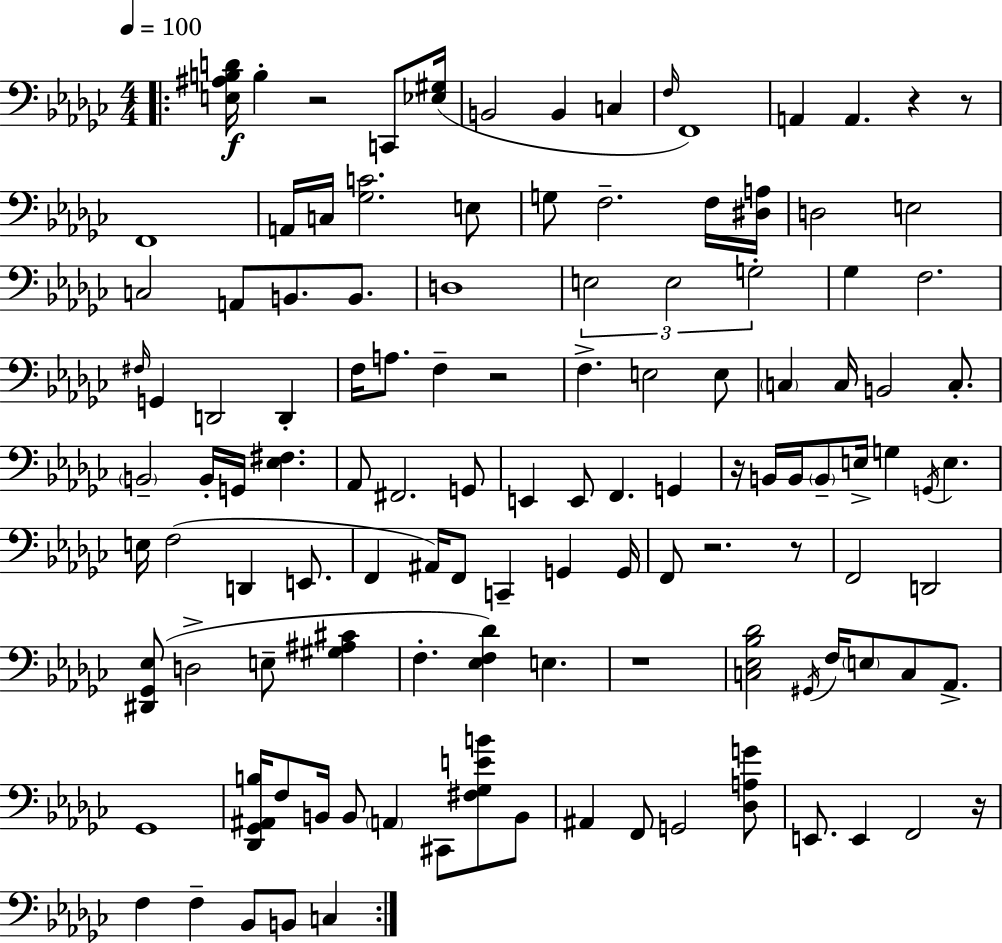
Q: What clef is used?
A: bass